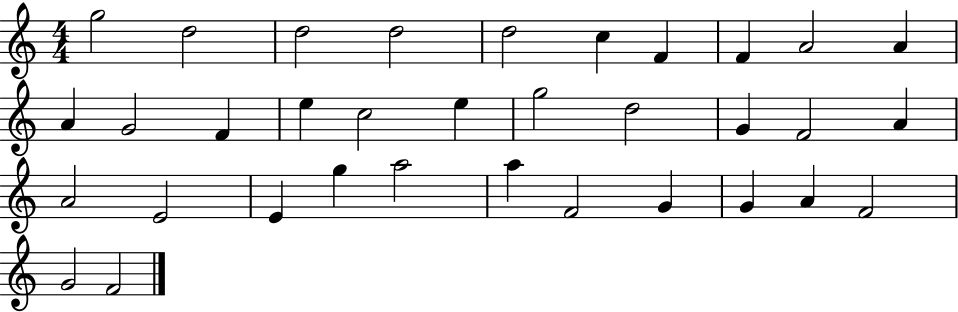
G5/h D5/h D5/h D5/h D5/h C5/q F4/q F4/q A4/h A4/q A4/q G4/h F4/q E5/q C5/h E5/q G5/h D5/h G4/q F4/h A4/q A4/h E4/h E4/q G5/q A5/h A5/q F4/h G4/q G4/q A4/q F4/h G4/h F4/h